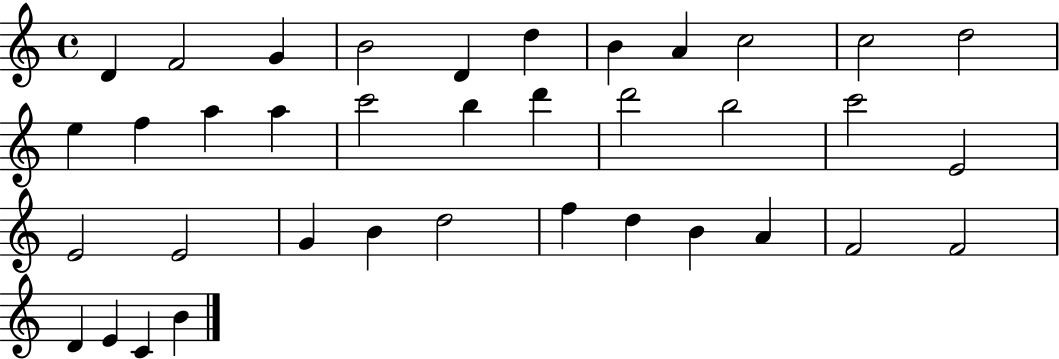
{
  \clef treble
  \time 4/4
  \defaultTimeSignature
  \key c \major
  d'4 f'2 g'4 | b'2 d'4 d''4 | b'4 a'4 c''2 | c''2 d''2 | \break e''4 f''4 a''4 a''4 | c'''2 b''4 d'''4 | d'''2 b''2 | c'''2 e'2 | \break e'2 e'2 | g'4 b'4 d''2 | f''4 d''4 b'4 a'4 | f'2 f'2 | \break d'4 e'4 c'4 b'4 | \bar "|."
}